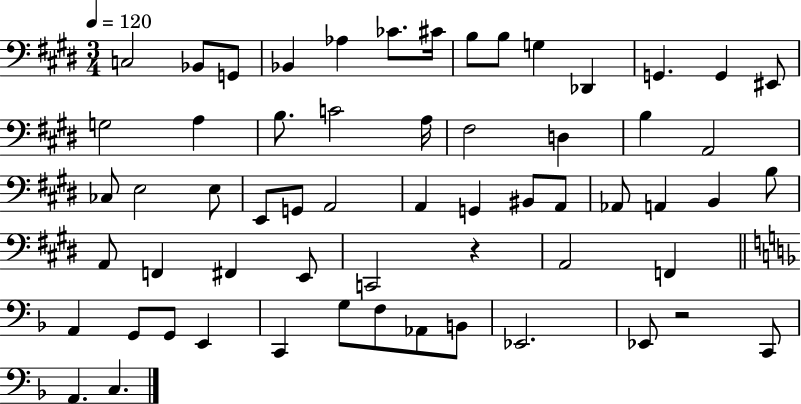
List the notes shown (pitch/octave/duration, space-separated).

C3/h Bb2/e G2/e Bb2/q Ab3/q Cb4/e. C#4/s B3/e B3/e G3/q Db2/q G2/q. G2/q E#2/e G3/h A3/q B3/e. C4/h A3/s F#3/h D3/q B3/q A2/h Cb3/e E3/h E3/e E2/e G2/e A2/h A2/q G2/q B#2/e A2/e Ab2/e A2/q B2/q B3/e A2/e F2/q F#2/q E2/e C2/h R/q A2/h F2/q A2/q G2/e G2/e E2/q C2/q G3/e F3/e Ab2/e B2/e Eb2/h. Eb2/e R/h C2/e A2/q. C3/q.